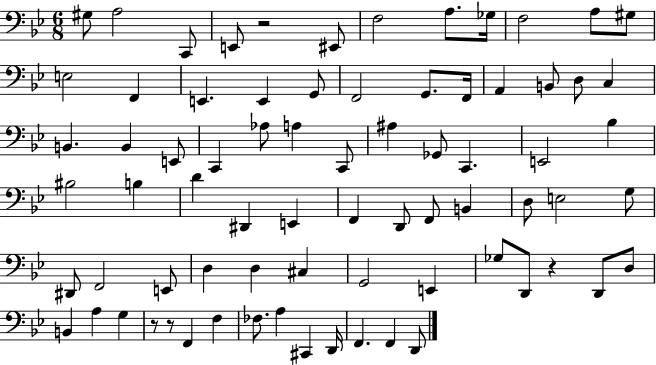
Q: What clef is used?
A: bass